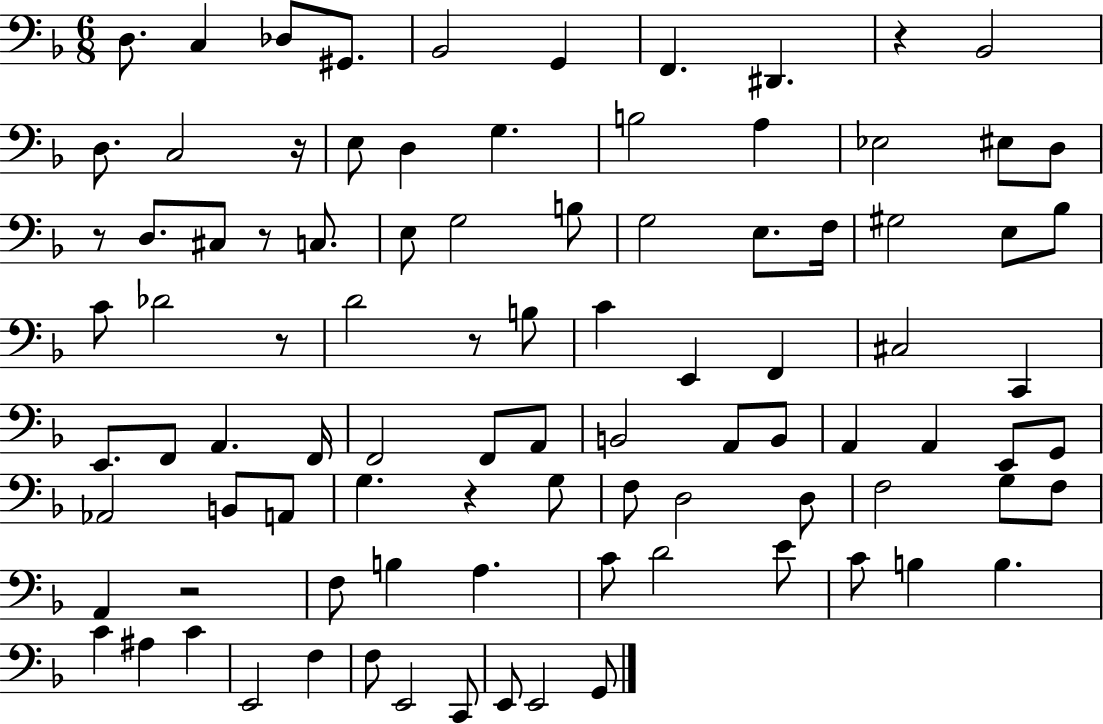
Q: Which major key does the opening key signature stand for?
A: F major